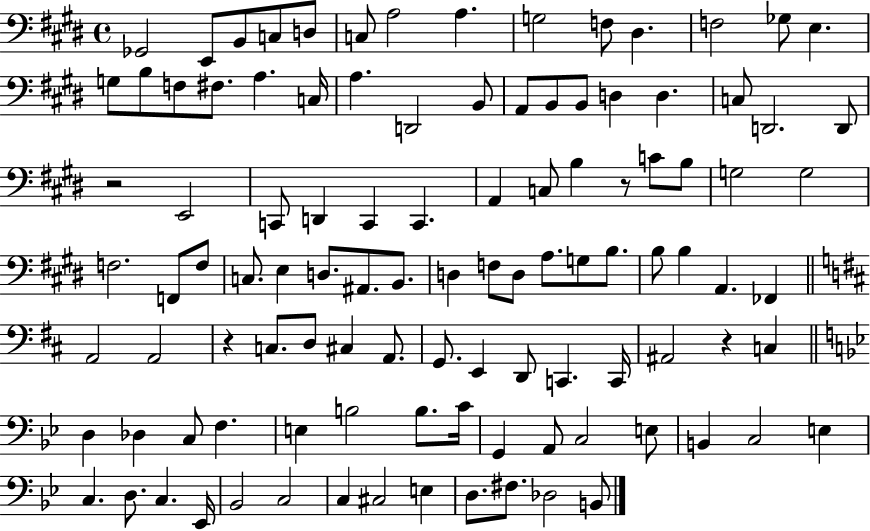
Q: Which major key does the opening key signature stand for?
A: E major